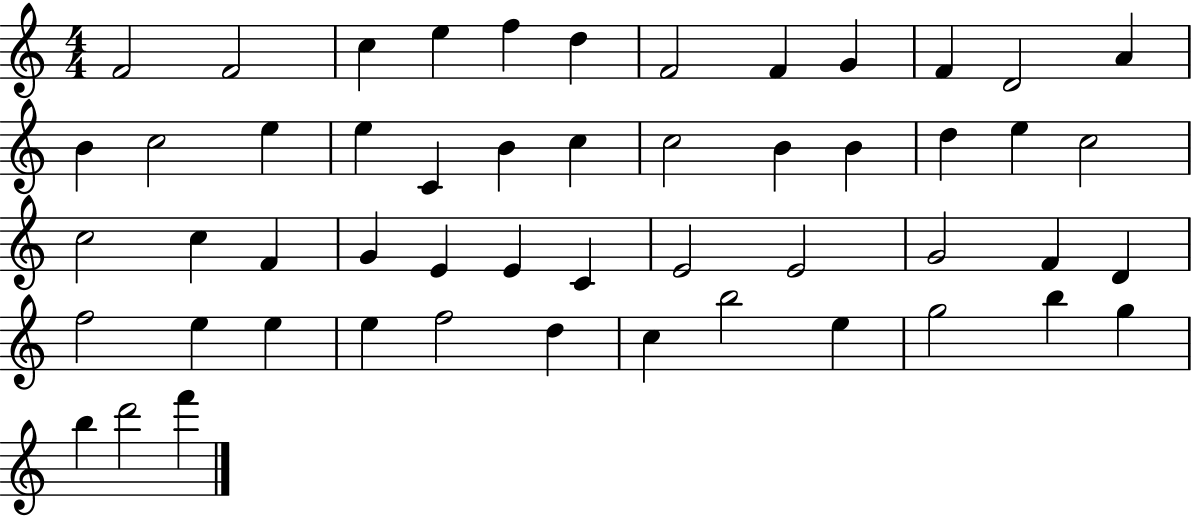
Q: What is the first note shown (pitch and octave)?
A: F4